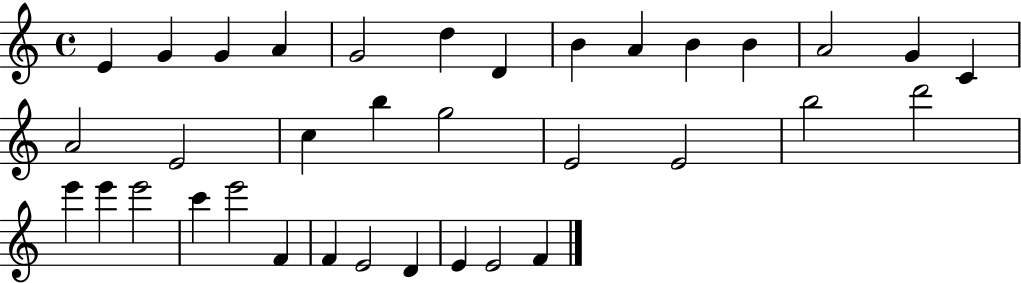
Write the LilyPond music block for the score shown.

{
  \clef treble
  \time 4/4
  \defaultTimeSignature
  \key c \major
  e'4 g'4 g'4 a'4 | g'2 d''4 d'4 | b'4 a'4 b'4 b'4 | a'2 g'4 c'4 | \break a'2 e'2 | c''4 b''4 g''2 | e'2 e'2 | b''2 d'''2 | \break e'''4 e'''4 e'''2 | c'''4 e'''2 f'4 | f'4 e'2 d'4 | e'4 e'2 f'4 | \break \bar "|."
}